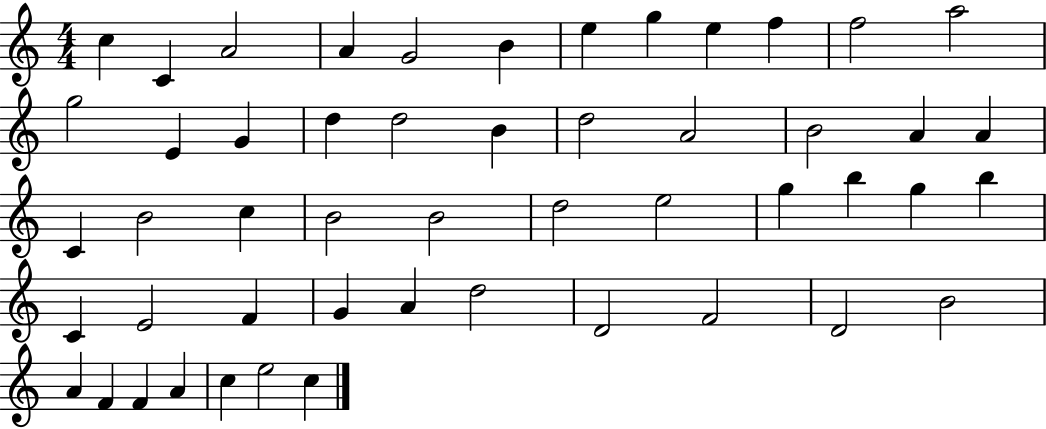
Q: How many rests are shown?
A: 0